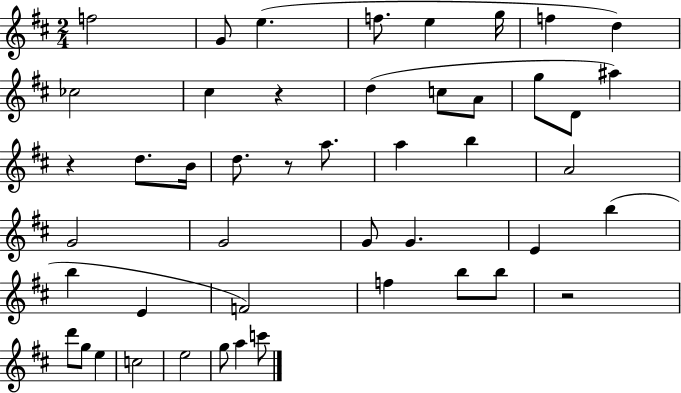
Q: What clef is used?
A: treble